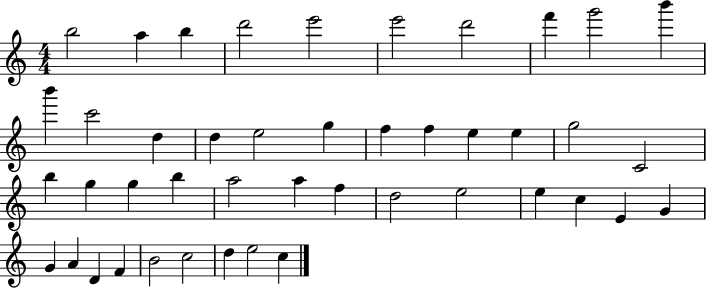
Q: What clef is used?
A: treble